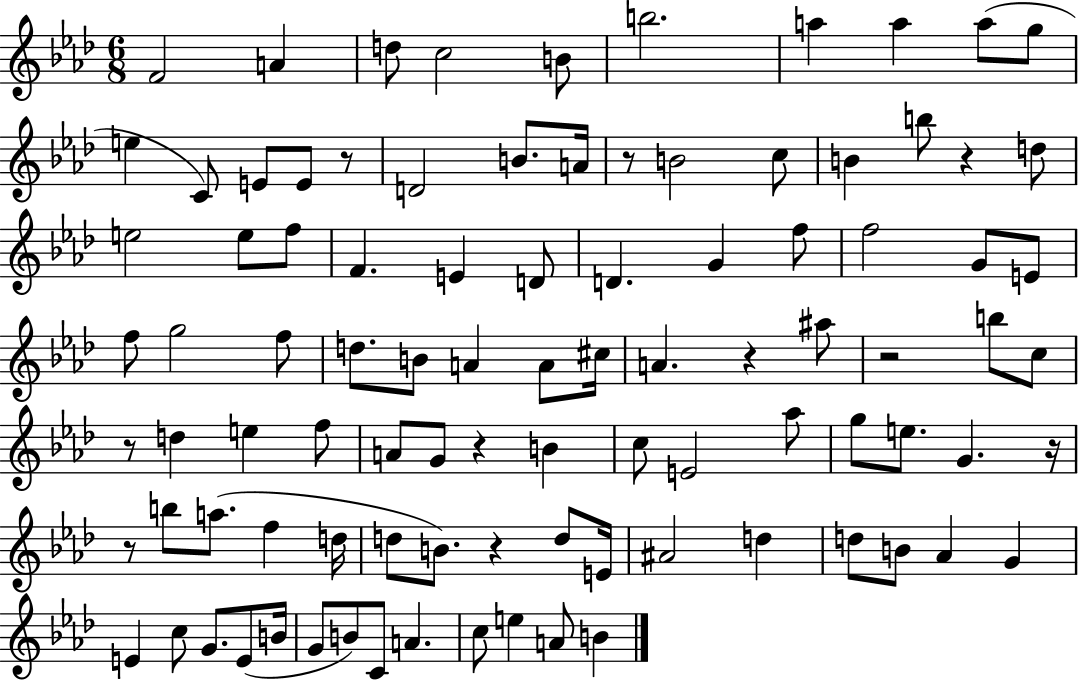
{
  \clef treble
  \numericTimeSignature
  \time 6/8
  \key aes \major
  f'2 a'4 | d''8 c''2 b'8 | b''2. | a''4 a''4 a''8( g''8 | \break e''4 c'8) e'8 e'8 r8 | d'2 b'8. a'16 | r8 b'2 c''8 | b'4 b''8 r4 d''8 | \break e''2 e''8 f''8 | f'4. e'4 d'8 | d'4. g'4 f''8 | f''2 g'8 e'8 | \break f''8 g''2 f''8 | d''8. b'8 a'4 a'8 cis''16 | a'4. r4 ais''8 | r2 b''8 c''8 | \break r8 d''4 e''4 f''8 | a'8 g'8 r4 b'4 | c''8 e'2 aes''8 | g''8 e''8. g'4. r16 | \break r8 b''8 a''8.( f''4 d''16 | d''8 b'8.) r4 d''8 e'16 | ais'2 d''4 | d''8 b'8 aes'4 g'4 | \break e'4 c''8 g'8. e'8( b'16 | g'8 b'8) c'8 a'4. | c''8 e''4 a'8 b'4 | \bar "|."
}